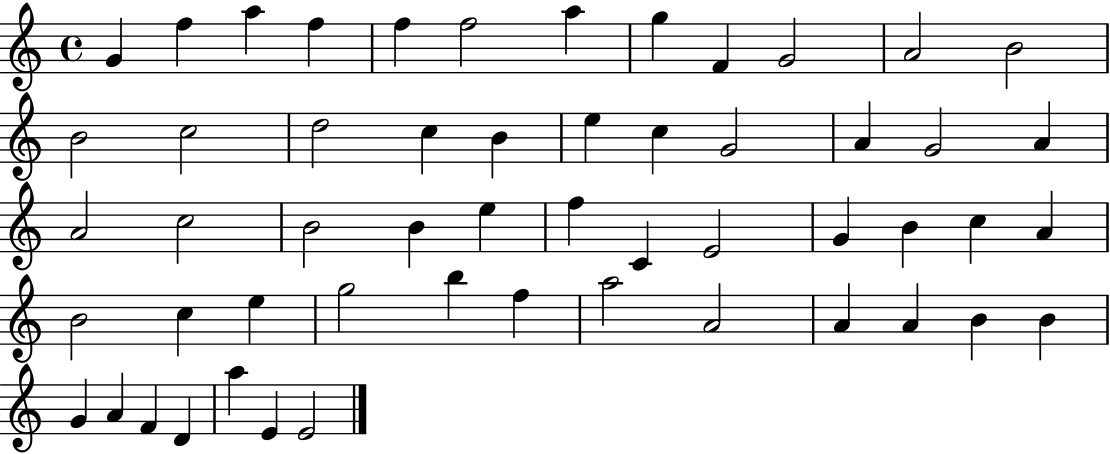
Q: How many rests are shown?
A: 0